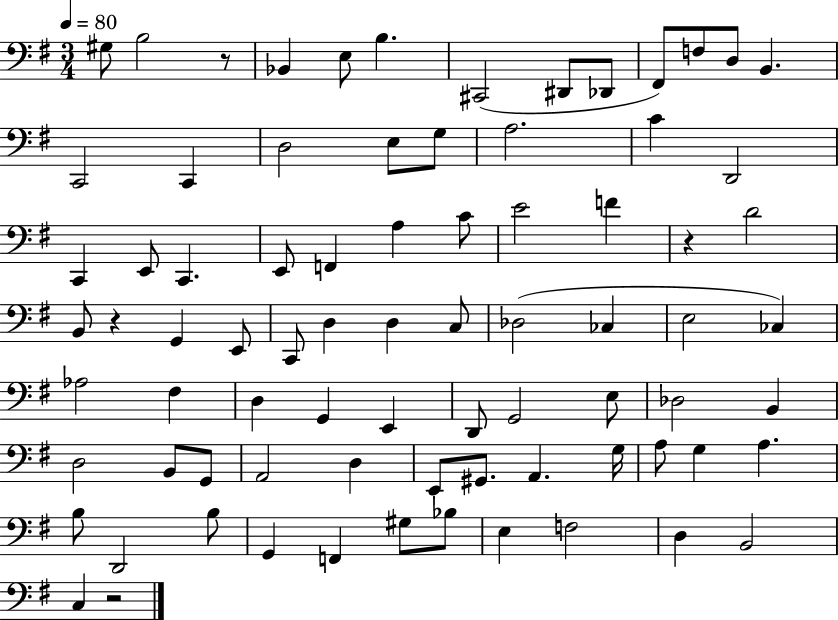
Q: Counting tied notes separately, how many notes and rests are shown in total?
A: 79